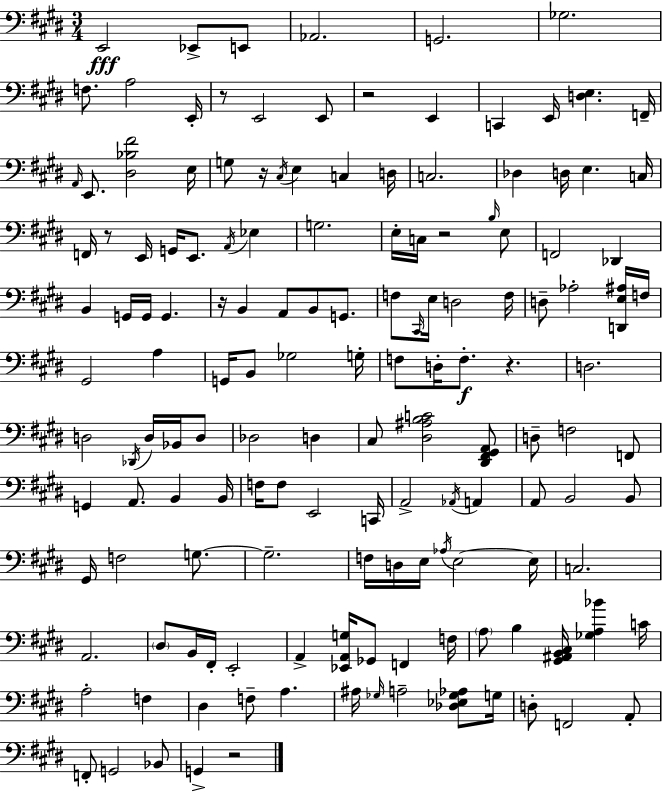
{
  \clef bass
  \numericTimeSignature
  \time 3/4
  \key e \major
  e,2\fff ees,8-> e,8 | aes,2. | g,2. | ges2. | \break f8. a2 e,16-. | r8 e,2 e,8 | r2 e,4 | c,4 e,16 <d e>4. f,16-- | \break \grace { a,16 } e,8. <dis bes fis'>2 e16 | g8 r16 \acciaccatura { cis16 } e4 c4 d16 | c2. | des4 d16 e4. c16 | \break f,16 r8 e,16 g,16 e,8. \acciaccatura { a,16 } ees4 | g2. | e16-. c16 r2 \grace { b16 } e8 | f,2 des,4 | \break b,4 g,16 g,16 g,4. | r16 b,4 a,8 b,8 g,8. | f8 \grace { cis,16 } e16 d2 f16 | d8-- aes2-. <d, e ais>16 f16 | \break gis,2 a4 | g,16 b,8 ges2 g16-. | f8 d16-. f8.-.\f r4. | d2. | \break d2 \acciaccatura { des,16 } d16 bes,16 d8 | des2 d4 | cis8 <dis ais b c'>2 <dis, fis, gis, a,>8 | d8-- f2 f,8 | \break g,4 a,8. b,4 b,16 | f16 f8 e,2 c,16 | a,2-> \acciaccatura { aes,16 } a,4 | a,8 b,2 b,8 | \break gis,16 f2 g8.~ | g2.-- | f16 d16 e16 \acciaccatura { aes16 } e2~ e16 | c2. | \break a,2. | \parenthesize dis8 b,16 fis,16-. e,2-. | a,4-> <ees, a, g>16 ges,8 f,4 f16 | \parenthesize a8 b4 <gis, ais, b, cis>16 <ges a bes'>4 c'16 | \break a2-. f4 | dis4 f8-- a4. | ais16 \grace { ges16 } a2-- <des ees ges aes>8 g16 | d8-. f,2 a,8-. | \break f,8-. g,2 bes,8 | g,4-> r2 | \bar "|."
}